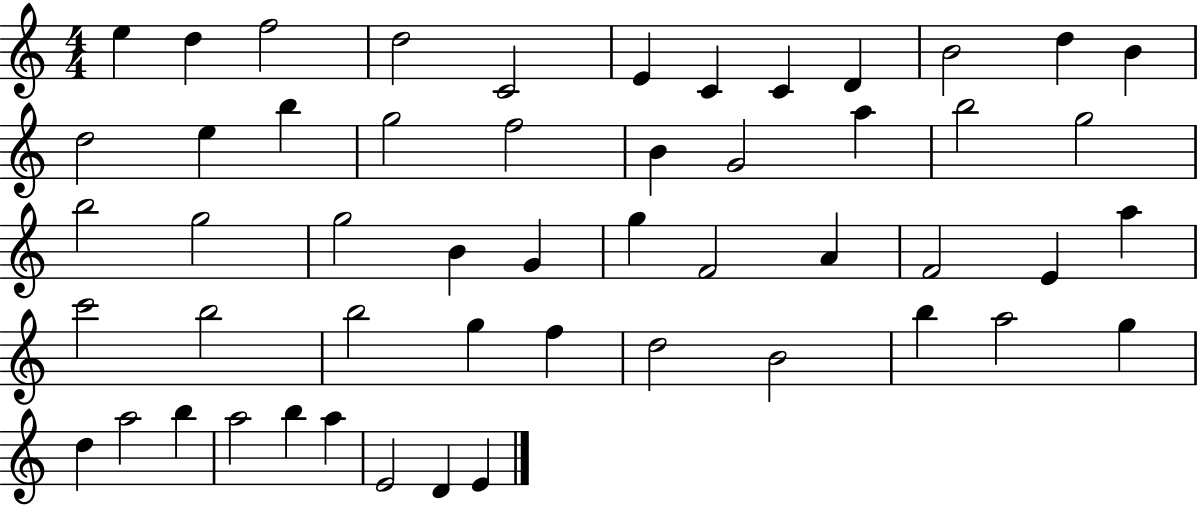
X:1
T:
M:4/4
L:1/8
K:C
e2 d2 f4 | d4 C4 | E2 C2 C2 D2 | B4 d2 B2 |
d4 e2 b2 | g4 f4 | B2 G4 a2 | b4 g4 |
b4 g4 | g4 B2 G2 | g2 F4 A2 | F4 E2 a2 |
c'4 b4 | b4 g2 f2 | d4 B4 | b2 a4 g2 |
d2 a4 b2 | a4 b2 a2 | E4 D2 E2 |]